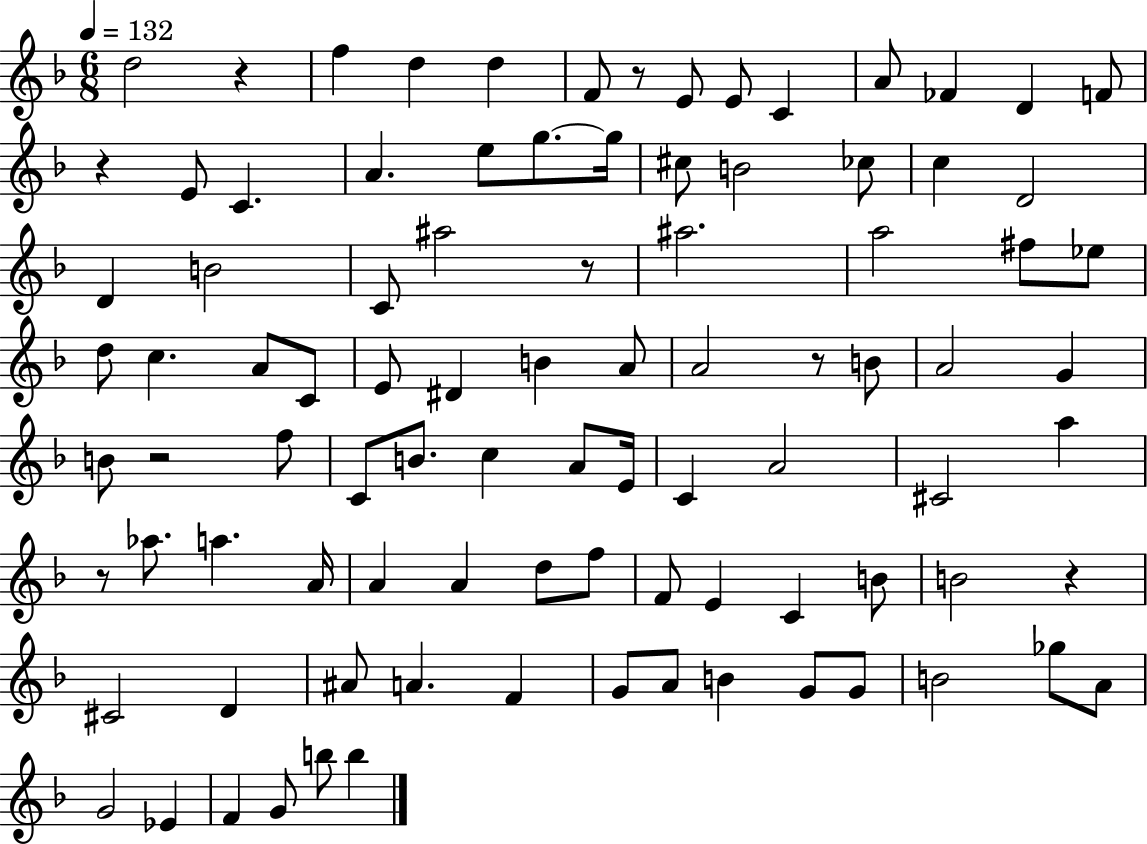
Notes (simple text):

D5/h R/q F5/q D5/q D5/q F4/e R/e E4/e E4/e C4/q A4/e Fb4/q D4/q F4/e R/q E4/e C4/q. A4/q. E5/e G5/e. G5/s C#5/e B4/h Cb5/e C5/q D4/h D4/q B4/h C4/e A#5/h R/e A#5/h. A5/h F#5/e Eb5/e D5/e C5/q. A4/e C4/e E4/e D#4/q B4/q A4/e A4/h R/e B4/e A4/h G4/q B4/e R/h F5/e C4/e B4/e. C5/q A4/e E4/s C4/q A4/h C#4/h A5/q R/e Ab5/e. A5/q. A4/s A4/q A4/q D5/e F5/e F4/e E4/q C4/q B4/e B4/h R/q C#4/h D4/q A#4/e A4/q. F4/q G4/e A4/e B4/q G4/e G4/e B4/h Gb5/e A4/e G4/h Eb4/q F4/q G4/e B5/e B5/q